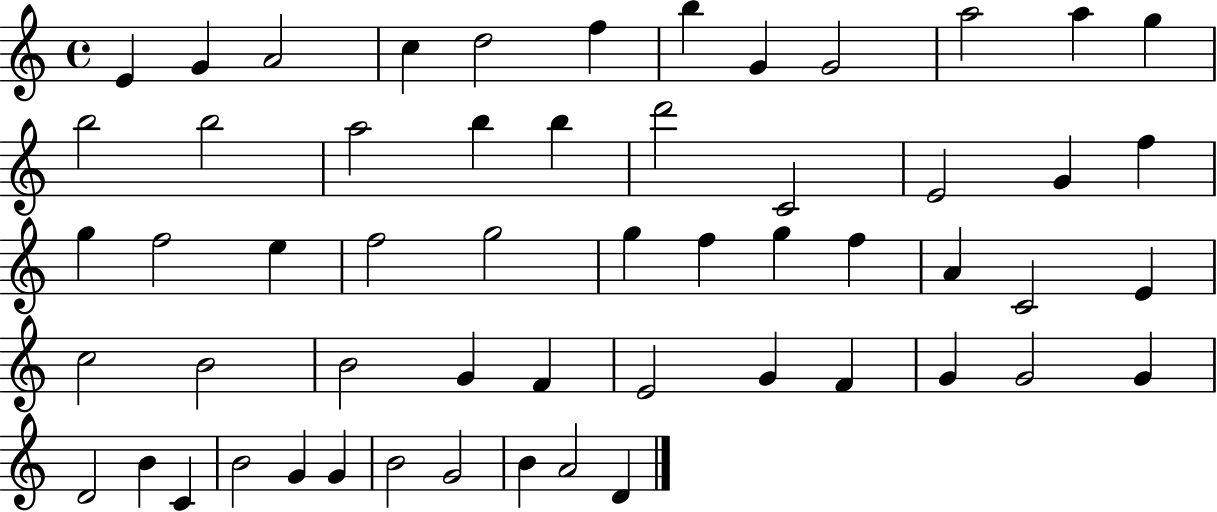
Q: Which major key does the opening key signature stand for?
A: C major